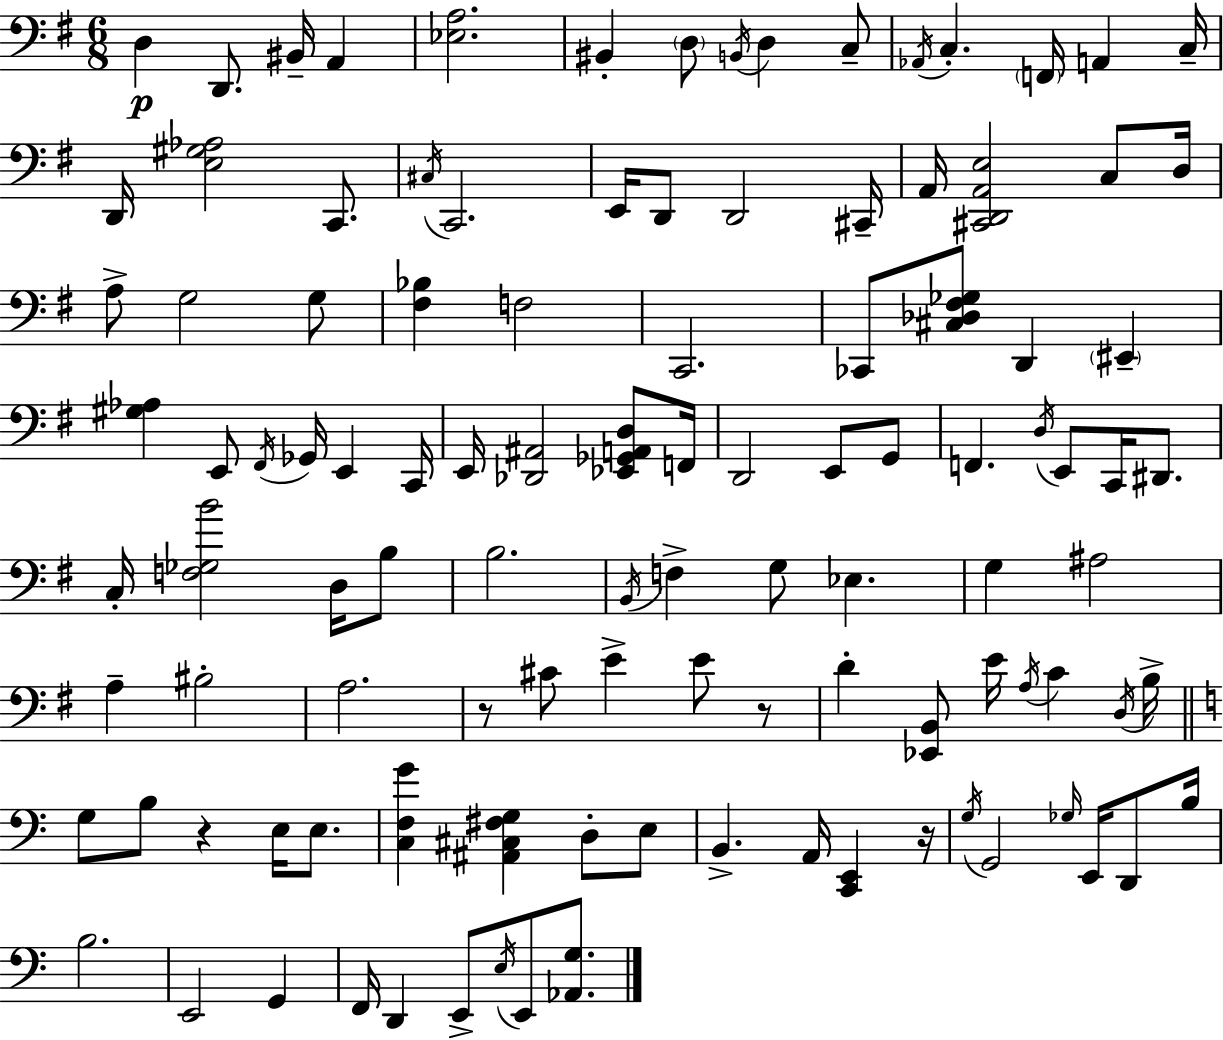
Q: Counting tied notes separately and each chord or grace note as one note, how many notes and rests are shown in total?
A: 110